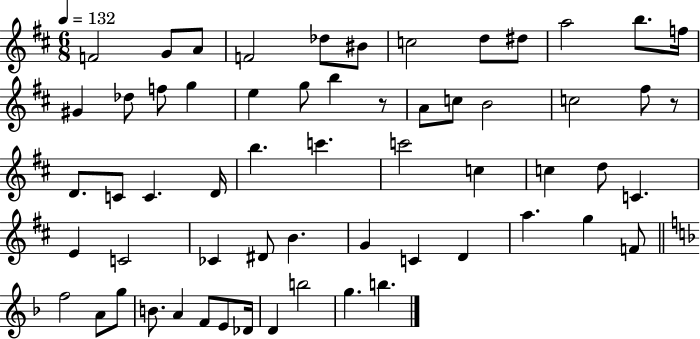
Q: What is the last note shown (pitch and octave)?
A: B5